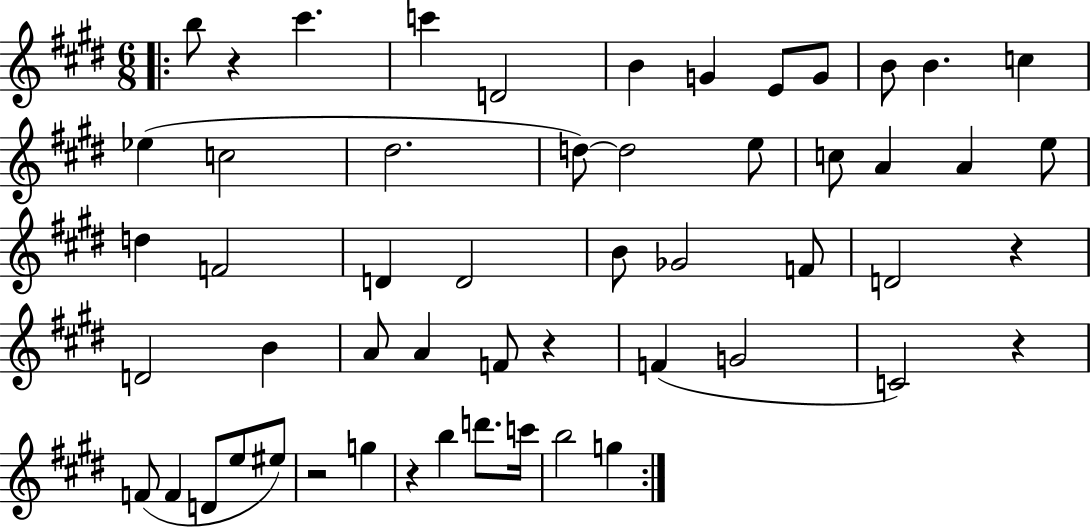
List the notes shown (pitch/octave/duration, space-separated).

B5/e R/q C#6/q. C6/q D4/h B4/q G4/q E4/e G4/e B4/e B4/q. C5/q Eb5/q C5/h D#5/h. D5/e D5/h E5/e C5/e A4/q A4/q E5/e D5/q F4/h D4/q D4/h B4/e Gb4/h F4/e D4/h R/q D4/h B4/q A4/e A4/q F4/e R/q F4/q G4/h C4/h R/q F4/e F4/q D4/e E5/e E#5/e R/h G5/q R/q B5/q D6/e. C6/s B5/h G5/q